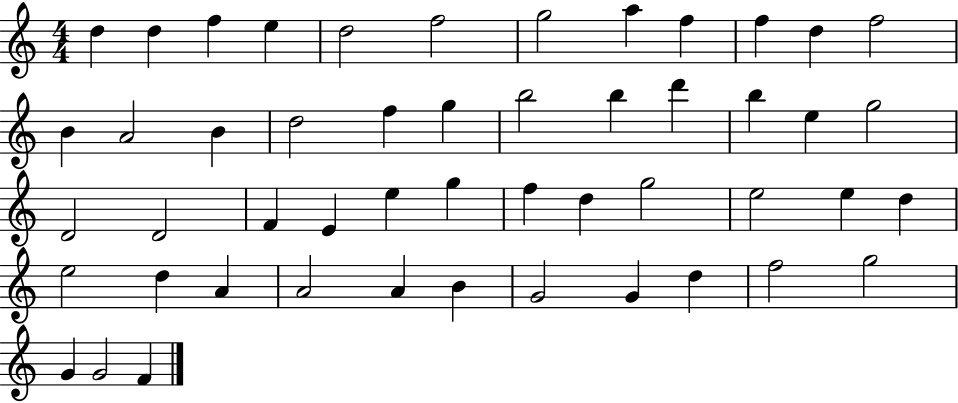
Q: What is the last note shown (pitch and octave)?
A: F4